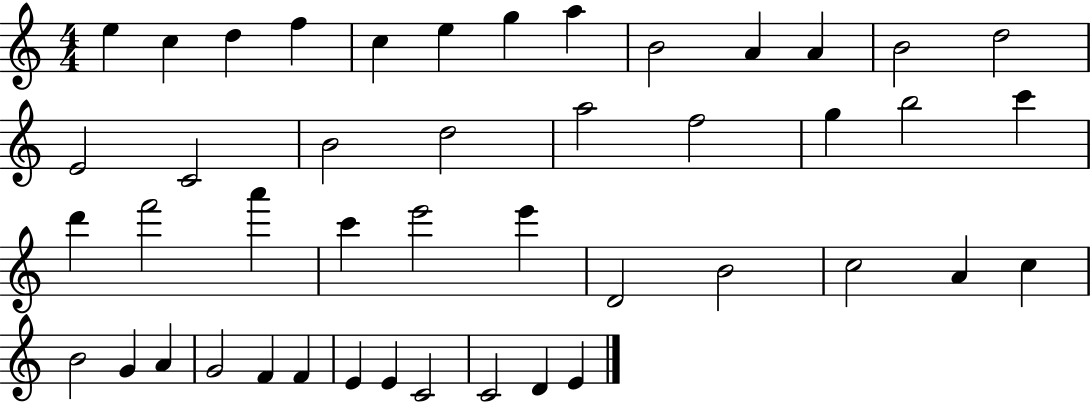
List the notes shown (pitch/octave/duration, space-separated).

E5/q C5/q D5/q F5/q C5/q E5/q G5/q A5/q B4/h A4/q A4/q B4/h D5/h E4/h C4/h B4/h D5/h A5/h F5/h G5/q B5/h C6/q D6/q F6/h A6/q C6/q E6/h E6/q D4/h B4/h C5/h A4/q C5/q B4/h G4/q A4/q G4/h F4/q F4/q E4/q E4/q C4/h C4/h D4/q E4/q